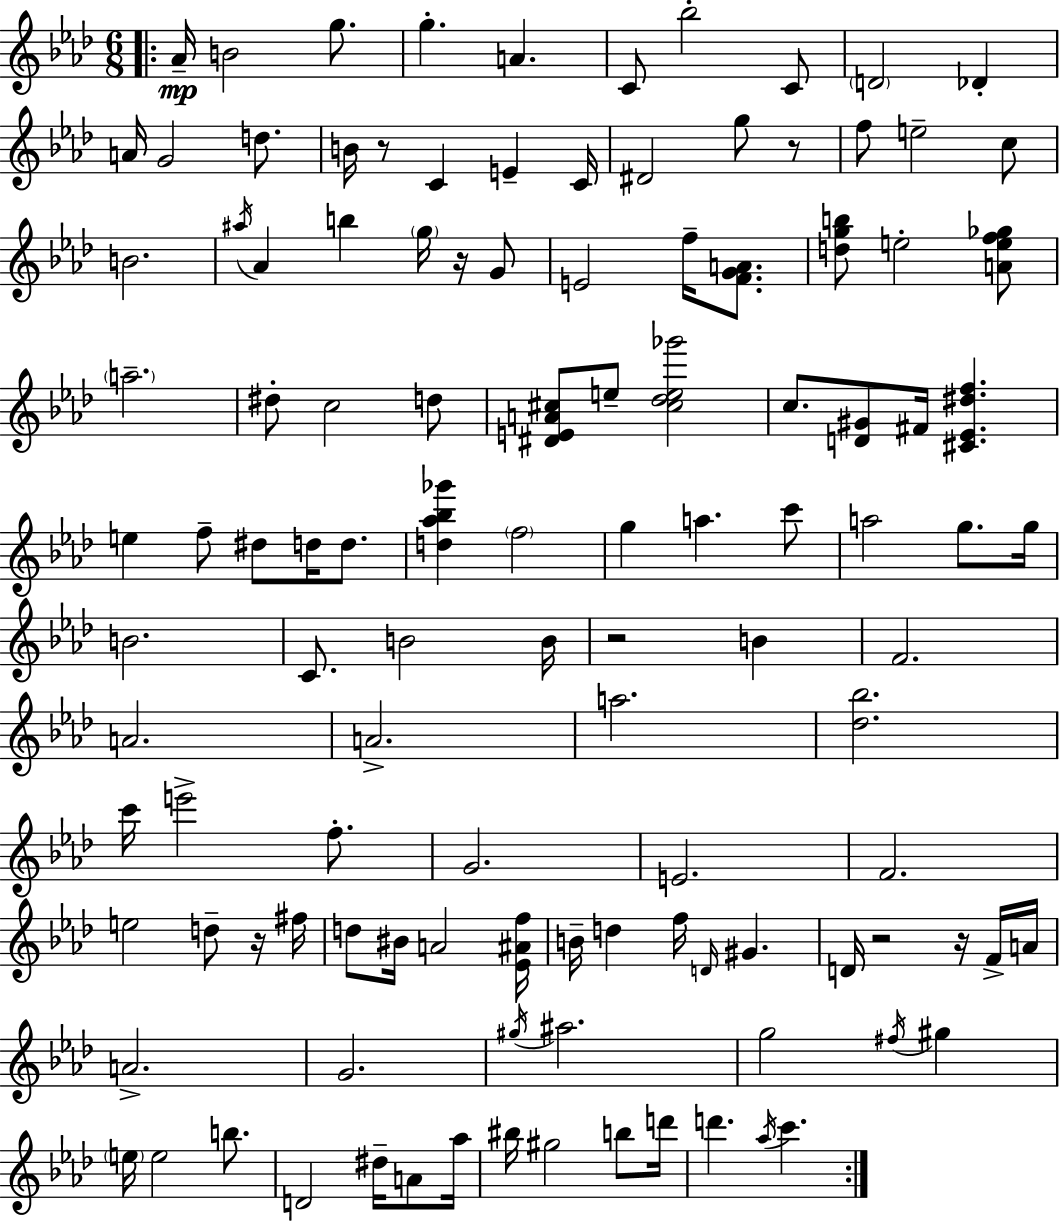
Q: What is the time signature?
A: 6/8